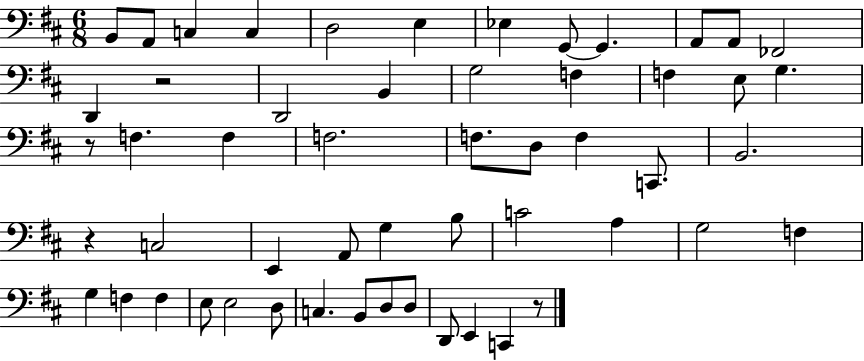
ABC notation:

X:1
T:
M:6/8
L:1/8
K:D clef=bass
B,, A,, =C,2 =C,2 | D,4 E,2 | _E,2 G,,- G,,3 | A,, A,, _F,,4 |
D,,2 z4 | D,,4 B,,2 | G,4 =F,2 | =F,2 E, G,3 |
z =F,3 =F,2 | =F,6 | =F,3/2 D, =F,2 =C,,3/2 | B,,6 |
z2 =C,4 | E,,2 A,, G,2 B, | =C4 A,2 | G,4 =F,2 |
G,2 =F,2 =F,2 | E, E,4 D, | =C,3 B,, D, D, | D,, E,,2 =C,,2 z |]